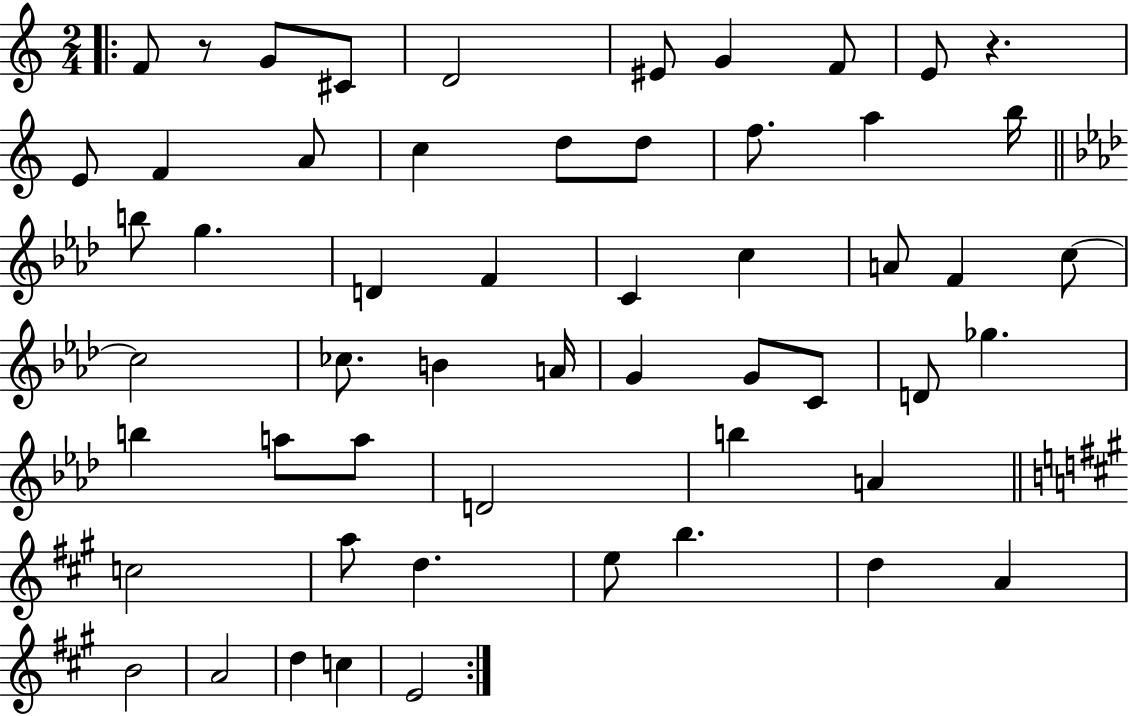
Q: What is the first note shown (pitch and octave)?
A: F4